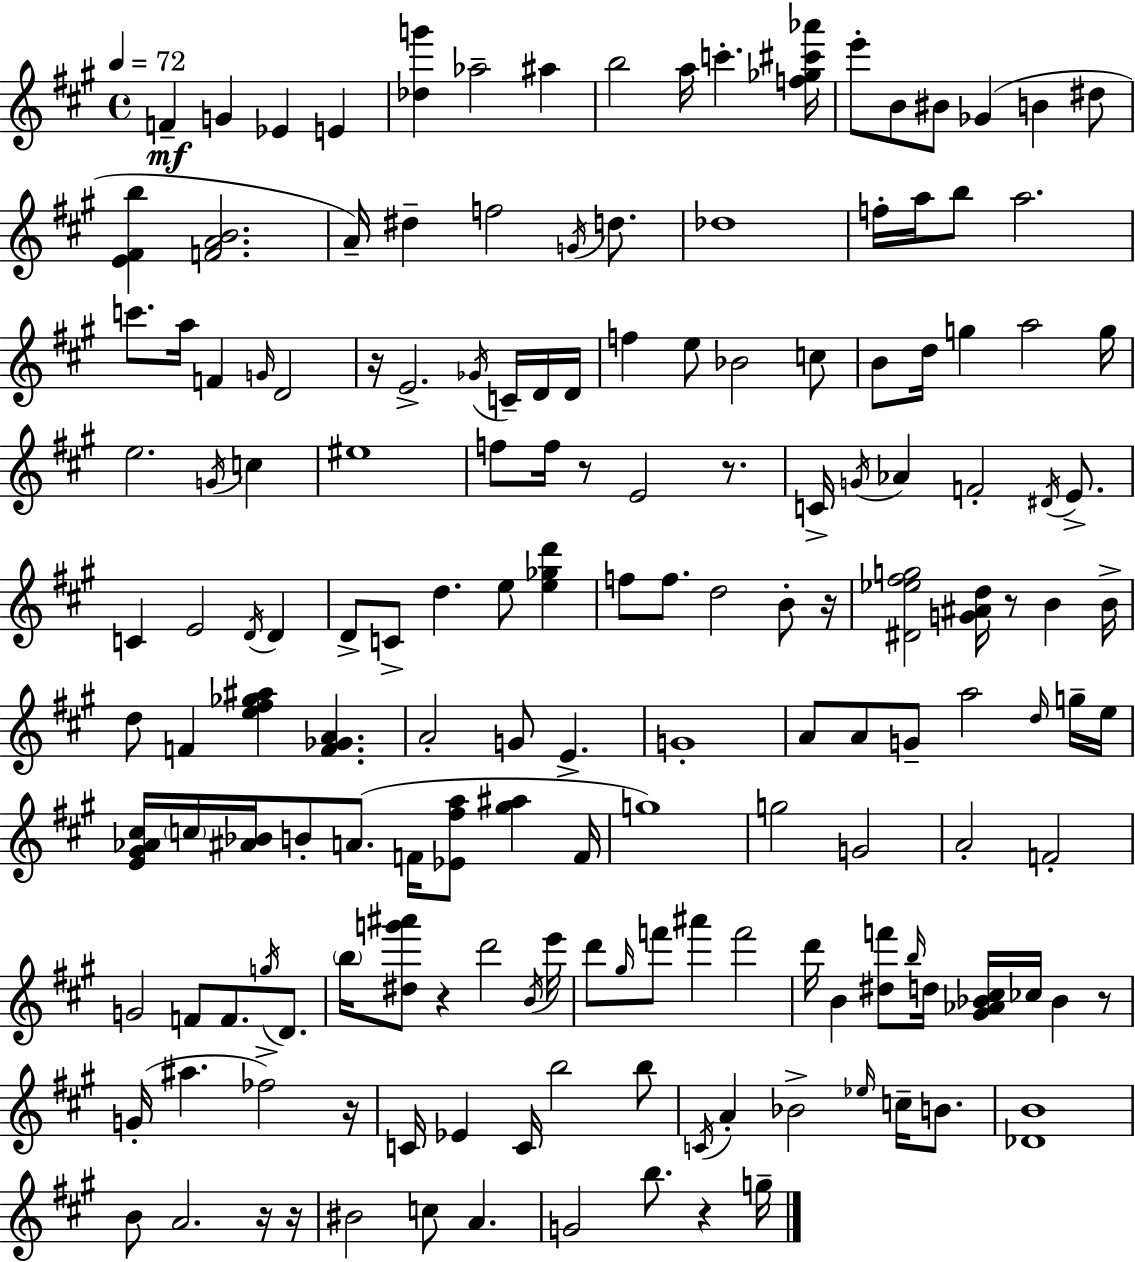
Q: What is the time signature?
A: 4/4